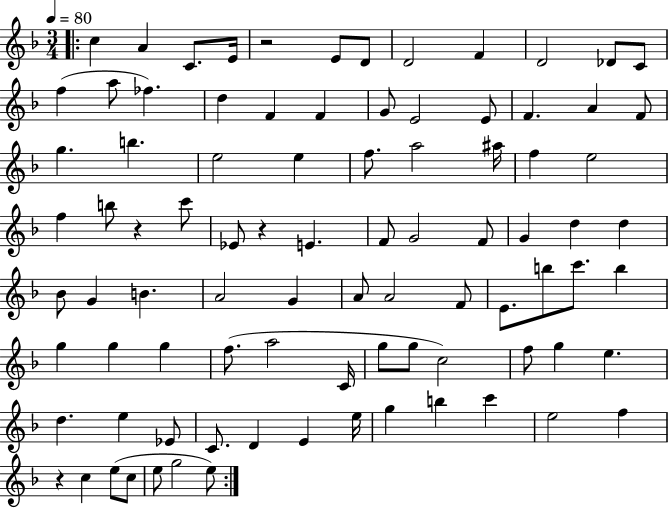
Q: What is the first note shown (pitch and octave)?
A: C5